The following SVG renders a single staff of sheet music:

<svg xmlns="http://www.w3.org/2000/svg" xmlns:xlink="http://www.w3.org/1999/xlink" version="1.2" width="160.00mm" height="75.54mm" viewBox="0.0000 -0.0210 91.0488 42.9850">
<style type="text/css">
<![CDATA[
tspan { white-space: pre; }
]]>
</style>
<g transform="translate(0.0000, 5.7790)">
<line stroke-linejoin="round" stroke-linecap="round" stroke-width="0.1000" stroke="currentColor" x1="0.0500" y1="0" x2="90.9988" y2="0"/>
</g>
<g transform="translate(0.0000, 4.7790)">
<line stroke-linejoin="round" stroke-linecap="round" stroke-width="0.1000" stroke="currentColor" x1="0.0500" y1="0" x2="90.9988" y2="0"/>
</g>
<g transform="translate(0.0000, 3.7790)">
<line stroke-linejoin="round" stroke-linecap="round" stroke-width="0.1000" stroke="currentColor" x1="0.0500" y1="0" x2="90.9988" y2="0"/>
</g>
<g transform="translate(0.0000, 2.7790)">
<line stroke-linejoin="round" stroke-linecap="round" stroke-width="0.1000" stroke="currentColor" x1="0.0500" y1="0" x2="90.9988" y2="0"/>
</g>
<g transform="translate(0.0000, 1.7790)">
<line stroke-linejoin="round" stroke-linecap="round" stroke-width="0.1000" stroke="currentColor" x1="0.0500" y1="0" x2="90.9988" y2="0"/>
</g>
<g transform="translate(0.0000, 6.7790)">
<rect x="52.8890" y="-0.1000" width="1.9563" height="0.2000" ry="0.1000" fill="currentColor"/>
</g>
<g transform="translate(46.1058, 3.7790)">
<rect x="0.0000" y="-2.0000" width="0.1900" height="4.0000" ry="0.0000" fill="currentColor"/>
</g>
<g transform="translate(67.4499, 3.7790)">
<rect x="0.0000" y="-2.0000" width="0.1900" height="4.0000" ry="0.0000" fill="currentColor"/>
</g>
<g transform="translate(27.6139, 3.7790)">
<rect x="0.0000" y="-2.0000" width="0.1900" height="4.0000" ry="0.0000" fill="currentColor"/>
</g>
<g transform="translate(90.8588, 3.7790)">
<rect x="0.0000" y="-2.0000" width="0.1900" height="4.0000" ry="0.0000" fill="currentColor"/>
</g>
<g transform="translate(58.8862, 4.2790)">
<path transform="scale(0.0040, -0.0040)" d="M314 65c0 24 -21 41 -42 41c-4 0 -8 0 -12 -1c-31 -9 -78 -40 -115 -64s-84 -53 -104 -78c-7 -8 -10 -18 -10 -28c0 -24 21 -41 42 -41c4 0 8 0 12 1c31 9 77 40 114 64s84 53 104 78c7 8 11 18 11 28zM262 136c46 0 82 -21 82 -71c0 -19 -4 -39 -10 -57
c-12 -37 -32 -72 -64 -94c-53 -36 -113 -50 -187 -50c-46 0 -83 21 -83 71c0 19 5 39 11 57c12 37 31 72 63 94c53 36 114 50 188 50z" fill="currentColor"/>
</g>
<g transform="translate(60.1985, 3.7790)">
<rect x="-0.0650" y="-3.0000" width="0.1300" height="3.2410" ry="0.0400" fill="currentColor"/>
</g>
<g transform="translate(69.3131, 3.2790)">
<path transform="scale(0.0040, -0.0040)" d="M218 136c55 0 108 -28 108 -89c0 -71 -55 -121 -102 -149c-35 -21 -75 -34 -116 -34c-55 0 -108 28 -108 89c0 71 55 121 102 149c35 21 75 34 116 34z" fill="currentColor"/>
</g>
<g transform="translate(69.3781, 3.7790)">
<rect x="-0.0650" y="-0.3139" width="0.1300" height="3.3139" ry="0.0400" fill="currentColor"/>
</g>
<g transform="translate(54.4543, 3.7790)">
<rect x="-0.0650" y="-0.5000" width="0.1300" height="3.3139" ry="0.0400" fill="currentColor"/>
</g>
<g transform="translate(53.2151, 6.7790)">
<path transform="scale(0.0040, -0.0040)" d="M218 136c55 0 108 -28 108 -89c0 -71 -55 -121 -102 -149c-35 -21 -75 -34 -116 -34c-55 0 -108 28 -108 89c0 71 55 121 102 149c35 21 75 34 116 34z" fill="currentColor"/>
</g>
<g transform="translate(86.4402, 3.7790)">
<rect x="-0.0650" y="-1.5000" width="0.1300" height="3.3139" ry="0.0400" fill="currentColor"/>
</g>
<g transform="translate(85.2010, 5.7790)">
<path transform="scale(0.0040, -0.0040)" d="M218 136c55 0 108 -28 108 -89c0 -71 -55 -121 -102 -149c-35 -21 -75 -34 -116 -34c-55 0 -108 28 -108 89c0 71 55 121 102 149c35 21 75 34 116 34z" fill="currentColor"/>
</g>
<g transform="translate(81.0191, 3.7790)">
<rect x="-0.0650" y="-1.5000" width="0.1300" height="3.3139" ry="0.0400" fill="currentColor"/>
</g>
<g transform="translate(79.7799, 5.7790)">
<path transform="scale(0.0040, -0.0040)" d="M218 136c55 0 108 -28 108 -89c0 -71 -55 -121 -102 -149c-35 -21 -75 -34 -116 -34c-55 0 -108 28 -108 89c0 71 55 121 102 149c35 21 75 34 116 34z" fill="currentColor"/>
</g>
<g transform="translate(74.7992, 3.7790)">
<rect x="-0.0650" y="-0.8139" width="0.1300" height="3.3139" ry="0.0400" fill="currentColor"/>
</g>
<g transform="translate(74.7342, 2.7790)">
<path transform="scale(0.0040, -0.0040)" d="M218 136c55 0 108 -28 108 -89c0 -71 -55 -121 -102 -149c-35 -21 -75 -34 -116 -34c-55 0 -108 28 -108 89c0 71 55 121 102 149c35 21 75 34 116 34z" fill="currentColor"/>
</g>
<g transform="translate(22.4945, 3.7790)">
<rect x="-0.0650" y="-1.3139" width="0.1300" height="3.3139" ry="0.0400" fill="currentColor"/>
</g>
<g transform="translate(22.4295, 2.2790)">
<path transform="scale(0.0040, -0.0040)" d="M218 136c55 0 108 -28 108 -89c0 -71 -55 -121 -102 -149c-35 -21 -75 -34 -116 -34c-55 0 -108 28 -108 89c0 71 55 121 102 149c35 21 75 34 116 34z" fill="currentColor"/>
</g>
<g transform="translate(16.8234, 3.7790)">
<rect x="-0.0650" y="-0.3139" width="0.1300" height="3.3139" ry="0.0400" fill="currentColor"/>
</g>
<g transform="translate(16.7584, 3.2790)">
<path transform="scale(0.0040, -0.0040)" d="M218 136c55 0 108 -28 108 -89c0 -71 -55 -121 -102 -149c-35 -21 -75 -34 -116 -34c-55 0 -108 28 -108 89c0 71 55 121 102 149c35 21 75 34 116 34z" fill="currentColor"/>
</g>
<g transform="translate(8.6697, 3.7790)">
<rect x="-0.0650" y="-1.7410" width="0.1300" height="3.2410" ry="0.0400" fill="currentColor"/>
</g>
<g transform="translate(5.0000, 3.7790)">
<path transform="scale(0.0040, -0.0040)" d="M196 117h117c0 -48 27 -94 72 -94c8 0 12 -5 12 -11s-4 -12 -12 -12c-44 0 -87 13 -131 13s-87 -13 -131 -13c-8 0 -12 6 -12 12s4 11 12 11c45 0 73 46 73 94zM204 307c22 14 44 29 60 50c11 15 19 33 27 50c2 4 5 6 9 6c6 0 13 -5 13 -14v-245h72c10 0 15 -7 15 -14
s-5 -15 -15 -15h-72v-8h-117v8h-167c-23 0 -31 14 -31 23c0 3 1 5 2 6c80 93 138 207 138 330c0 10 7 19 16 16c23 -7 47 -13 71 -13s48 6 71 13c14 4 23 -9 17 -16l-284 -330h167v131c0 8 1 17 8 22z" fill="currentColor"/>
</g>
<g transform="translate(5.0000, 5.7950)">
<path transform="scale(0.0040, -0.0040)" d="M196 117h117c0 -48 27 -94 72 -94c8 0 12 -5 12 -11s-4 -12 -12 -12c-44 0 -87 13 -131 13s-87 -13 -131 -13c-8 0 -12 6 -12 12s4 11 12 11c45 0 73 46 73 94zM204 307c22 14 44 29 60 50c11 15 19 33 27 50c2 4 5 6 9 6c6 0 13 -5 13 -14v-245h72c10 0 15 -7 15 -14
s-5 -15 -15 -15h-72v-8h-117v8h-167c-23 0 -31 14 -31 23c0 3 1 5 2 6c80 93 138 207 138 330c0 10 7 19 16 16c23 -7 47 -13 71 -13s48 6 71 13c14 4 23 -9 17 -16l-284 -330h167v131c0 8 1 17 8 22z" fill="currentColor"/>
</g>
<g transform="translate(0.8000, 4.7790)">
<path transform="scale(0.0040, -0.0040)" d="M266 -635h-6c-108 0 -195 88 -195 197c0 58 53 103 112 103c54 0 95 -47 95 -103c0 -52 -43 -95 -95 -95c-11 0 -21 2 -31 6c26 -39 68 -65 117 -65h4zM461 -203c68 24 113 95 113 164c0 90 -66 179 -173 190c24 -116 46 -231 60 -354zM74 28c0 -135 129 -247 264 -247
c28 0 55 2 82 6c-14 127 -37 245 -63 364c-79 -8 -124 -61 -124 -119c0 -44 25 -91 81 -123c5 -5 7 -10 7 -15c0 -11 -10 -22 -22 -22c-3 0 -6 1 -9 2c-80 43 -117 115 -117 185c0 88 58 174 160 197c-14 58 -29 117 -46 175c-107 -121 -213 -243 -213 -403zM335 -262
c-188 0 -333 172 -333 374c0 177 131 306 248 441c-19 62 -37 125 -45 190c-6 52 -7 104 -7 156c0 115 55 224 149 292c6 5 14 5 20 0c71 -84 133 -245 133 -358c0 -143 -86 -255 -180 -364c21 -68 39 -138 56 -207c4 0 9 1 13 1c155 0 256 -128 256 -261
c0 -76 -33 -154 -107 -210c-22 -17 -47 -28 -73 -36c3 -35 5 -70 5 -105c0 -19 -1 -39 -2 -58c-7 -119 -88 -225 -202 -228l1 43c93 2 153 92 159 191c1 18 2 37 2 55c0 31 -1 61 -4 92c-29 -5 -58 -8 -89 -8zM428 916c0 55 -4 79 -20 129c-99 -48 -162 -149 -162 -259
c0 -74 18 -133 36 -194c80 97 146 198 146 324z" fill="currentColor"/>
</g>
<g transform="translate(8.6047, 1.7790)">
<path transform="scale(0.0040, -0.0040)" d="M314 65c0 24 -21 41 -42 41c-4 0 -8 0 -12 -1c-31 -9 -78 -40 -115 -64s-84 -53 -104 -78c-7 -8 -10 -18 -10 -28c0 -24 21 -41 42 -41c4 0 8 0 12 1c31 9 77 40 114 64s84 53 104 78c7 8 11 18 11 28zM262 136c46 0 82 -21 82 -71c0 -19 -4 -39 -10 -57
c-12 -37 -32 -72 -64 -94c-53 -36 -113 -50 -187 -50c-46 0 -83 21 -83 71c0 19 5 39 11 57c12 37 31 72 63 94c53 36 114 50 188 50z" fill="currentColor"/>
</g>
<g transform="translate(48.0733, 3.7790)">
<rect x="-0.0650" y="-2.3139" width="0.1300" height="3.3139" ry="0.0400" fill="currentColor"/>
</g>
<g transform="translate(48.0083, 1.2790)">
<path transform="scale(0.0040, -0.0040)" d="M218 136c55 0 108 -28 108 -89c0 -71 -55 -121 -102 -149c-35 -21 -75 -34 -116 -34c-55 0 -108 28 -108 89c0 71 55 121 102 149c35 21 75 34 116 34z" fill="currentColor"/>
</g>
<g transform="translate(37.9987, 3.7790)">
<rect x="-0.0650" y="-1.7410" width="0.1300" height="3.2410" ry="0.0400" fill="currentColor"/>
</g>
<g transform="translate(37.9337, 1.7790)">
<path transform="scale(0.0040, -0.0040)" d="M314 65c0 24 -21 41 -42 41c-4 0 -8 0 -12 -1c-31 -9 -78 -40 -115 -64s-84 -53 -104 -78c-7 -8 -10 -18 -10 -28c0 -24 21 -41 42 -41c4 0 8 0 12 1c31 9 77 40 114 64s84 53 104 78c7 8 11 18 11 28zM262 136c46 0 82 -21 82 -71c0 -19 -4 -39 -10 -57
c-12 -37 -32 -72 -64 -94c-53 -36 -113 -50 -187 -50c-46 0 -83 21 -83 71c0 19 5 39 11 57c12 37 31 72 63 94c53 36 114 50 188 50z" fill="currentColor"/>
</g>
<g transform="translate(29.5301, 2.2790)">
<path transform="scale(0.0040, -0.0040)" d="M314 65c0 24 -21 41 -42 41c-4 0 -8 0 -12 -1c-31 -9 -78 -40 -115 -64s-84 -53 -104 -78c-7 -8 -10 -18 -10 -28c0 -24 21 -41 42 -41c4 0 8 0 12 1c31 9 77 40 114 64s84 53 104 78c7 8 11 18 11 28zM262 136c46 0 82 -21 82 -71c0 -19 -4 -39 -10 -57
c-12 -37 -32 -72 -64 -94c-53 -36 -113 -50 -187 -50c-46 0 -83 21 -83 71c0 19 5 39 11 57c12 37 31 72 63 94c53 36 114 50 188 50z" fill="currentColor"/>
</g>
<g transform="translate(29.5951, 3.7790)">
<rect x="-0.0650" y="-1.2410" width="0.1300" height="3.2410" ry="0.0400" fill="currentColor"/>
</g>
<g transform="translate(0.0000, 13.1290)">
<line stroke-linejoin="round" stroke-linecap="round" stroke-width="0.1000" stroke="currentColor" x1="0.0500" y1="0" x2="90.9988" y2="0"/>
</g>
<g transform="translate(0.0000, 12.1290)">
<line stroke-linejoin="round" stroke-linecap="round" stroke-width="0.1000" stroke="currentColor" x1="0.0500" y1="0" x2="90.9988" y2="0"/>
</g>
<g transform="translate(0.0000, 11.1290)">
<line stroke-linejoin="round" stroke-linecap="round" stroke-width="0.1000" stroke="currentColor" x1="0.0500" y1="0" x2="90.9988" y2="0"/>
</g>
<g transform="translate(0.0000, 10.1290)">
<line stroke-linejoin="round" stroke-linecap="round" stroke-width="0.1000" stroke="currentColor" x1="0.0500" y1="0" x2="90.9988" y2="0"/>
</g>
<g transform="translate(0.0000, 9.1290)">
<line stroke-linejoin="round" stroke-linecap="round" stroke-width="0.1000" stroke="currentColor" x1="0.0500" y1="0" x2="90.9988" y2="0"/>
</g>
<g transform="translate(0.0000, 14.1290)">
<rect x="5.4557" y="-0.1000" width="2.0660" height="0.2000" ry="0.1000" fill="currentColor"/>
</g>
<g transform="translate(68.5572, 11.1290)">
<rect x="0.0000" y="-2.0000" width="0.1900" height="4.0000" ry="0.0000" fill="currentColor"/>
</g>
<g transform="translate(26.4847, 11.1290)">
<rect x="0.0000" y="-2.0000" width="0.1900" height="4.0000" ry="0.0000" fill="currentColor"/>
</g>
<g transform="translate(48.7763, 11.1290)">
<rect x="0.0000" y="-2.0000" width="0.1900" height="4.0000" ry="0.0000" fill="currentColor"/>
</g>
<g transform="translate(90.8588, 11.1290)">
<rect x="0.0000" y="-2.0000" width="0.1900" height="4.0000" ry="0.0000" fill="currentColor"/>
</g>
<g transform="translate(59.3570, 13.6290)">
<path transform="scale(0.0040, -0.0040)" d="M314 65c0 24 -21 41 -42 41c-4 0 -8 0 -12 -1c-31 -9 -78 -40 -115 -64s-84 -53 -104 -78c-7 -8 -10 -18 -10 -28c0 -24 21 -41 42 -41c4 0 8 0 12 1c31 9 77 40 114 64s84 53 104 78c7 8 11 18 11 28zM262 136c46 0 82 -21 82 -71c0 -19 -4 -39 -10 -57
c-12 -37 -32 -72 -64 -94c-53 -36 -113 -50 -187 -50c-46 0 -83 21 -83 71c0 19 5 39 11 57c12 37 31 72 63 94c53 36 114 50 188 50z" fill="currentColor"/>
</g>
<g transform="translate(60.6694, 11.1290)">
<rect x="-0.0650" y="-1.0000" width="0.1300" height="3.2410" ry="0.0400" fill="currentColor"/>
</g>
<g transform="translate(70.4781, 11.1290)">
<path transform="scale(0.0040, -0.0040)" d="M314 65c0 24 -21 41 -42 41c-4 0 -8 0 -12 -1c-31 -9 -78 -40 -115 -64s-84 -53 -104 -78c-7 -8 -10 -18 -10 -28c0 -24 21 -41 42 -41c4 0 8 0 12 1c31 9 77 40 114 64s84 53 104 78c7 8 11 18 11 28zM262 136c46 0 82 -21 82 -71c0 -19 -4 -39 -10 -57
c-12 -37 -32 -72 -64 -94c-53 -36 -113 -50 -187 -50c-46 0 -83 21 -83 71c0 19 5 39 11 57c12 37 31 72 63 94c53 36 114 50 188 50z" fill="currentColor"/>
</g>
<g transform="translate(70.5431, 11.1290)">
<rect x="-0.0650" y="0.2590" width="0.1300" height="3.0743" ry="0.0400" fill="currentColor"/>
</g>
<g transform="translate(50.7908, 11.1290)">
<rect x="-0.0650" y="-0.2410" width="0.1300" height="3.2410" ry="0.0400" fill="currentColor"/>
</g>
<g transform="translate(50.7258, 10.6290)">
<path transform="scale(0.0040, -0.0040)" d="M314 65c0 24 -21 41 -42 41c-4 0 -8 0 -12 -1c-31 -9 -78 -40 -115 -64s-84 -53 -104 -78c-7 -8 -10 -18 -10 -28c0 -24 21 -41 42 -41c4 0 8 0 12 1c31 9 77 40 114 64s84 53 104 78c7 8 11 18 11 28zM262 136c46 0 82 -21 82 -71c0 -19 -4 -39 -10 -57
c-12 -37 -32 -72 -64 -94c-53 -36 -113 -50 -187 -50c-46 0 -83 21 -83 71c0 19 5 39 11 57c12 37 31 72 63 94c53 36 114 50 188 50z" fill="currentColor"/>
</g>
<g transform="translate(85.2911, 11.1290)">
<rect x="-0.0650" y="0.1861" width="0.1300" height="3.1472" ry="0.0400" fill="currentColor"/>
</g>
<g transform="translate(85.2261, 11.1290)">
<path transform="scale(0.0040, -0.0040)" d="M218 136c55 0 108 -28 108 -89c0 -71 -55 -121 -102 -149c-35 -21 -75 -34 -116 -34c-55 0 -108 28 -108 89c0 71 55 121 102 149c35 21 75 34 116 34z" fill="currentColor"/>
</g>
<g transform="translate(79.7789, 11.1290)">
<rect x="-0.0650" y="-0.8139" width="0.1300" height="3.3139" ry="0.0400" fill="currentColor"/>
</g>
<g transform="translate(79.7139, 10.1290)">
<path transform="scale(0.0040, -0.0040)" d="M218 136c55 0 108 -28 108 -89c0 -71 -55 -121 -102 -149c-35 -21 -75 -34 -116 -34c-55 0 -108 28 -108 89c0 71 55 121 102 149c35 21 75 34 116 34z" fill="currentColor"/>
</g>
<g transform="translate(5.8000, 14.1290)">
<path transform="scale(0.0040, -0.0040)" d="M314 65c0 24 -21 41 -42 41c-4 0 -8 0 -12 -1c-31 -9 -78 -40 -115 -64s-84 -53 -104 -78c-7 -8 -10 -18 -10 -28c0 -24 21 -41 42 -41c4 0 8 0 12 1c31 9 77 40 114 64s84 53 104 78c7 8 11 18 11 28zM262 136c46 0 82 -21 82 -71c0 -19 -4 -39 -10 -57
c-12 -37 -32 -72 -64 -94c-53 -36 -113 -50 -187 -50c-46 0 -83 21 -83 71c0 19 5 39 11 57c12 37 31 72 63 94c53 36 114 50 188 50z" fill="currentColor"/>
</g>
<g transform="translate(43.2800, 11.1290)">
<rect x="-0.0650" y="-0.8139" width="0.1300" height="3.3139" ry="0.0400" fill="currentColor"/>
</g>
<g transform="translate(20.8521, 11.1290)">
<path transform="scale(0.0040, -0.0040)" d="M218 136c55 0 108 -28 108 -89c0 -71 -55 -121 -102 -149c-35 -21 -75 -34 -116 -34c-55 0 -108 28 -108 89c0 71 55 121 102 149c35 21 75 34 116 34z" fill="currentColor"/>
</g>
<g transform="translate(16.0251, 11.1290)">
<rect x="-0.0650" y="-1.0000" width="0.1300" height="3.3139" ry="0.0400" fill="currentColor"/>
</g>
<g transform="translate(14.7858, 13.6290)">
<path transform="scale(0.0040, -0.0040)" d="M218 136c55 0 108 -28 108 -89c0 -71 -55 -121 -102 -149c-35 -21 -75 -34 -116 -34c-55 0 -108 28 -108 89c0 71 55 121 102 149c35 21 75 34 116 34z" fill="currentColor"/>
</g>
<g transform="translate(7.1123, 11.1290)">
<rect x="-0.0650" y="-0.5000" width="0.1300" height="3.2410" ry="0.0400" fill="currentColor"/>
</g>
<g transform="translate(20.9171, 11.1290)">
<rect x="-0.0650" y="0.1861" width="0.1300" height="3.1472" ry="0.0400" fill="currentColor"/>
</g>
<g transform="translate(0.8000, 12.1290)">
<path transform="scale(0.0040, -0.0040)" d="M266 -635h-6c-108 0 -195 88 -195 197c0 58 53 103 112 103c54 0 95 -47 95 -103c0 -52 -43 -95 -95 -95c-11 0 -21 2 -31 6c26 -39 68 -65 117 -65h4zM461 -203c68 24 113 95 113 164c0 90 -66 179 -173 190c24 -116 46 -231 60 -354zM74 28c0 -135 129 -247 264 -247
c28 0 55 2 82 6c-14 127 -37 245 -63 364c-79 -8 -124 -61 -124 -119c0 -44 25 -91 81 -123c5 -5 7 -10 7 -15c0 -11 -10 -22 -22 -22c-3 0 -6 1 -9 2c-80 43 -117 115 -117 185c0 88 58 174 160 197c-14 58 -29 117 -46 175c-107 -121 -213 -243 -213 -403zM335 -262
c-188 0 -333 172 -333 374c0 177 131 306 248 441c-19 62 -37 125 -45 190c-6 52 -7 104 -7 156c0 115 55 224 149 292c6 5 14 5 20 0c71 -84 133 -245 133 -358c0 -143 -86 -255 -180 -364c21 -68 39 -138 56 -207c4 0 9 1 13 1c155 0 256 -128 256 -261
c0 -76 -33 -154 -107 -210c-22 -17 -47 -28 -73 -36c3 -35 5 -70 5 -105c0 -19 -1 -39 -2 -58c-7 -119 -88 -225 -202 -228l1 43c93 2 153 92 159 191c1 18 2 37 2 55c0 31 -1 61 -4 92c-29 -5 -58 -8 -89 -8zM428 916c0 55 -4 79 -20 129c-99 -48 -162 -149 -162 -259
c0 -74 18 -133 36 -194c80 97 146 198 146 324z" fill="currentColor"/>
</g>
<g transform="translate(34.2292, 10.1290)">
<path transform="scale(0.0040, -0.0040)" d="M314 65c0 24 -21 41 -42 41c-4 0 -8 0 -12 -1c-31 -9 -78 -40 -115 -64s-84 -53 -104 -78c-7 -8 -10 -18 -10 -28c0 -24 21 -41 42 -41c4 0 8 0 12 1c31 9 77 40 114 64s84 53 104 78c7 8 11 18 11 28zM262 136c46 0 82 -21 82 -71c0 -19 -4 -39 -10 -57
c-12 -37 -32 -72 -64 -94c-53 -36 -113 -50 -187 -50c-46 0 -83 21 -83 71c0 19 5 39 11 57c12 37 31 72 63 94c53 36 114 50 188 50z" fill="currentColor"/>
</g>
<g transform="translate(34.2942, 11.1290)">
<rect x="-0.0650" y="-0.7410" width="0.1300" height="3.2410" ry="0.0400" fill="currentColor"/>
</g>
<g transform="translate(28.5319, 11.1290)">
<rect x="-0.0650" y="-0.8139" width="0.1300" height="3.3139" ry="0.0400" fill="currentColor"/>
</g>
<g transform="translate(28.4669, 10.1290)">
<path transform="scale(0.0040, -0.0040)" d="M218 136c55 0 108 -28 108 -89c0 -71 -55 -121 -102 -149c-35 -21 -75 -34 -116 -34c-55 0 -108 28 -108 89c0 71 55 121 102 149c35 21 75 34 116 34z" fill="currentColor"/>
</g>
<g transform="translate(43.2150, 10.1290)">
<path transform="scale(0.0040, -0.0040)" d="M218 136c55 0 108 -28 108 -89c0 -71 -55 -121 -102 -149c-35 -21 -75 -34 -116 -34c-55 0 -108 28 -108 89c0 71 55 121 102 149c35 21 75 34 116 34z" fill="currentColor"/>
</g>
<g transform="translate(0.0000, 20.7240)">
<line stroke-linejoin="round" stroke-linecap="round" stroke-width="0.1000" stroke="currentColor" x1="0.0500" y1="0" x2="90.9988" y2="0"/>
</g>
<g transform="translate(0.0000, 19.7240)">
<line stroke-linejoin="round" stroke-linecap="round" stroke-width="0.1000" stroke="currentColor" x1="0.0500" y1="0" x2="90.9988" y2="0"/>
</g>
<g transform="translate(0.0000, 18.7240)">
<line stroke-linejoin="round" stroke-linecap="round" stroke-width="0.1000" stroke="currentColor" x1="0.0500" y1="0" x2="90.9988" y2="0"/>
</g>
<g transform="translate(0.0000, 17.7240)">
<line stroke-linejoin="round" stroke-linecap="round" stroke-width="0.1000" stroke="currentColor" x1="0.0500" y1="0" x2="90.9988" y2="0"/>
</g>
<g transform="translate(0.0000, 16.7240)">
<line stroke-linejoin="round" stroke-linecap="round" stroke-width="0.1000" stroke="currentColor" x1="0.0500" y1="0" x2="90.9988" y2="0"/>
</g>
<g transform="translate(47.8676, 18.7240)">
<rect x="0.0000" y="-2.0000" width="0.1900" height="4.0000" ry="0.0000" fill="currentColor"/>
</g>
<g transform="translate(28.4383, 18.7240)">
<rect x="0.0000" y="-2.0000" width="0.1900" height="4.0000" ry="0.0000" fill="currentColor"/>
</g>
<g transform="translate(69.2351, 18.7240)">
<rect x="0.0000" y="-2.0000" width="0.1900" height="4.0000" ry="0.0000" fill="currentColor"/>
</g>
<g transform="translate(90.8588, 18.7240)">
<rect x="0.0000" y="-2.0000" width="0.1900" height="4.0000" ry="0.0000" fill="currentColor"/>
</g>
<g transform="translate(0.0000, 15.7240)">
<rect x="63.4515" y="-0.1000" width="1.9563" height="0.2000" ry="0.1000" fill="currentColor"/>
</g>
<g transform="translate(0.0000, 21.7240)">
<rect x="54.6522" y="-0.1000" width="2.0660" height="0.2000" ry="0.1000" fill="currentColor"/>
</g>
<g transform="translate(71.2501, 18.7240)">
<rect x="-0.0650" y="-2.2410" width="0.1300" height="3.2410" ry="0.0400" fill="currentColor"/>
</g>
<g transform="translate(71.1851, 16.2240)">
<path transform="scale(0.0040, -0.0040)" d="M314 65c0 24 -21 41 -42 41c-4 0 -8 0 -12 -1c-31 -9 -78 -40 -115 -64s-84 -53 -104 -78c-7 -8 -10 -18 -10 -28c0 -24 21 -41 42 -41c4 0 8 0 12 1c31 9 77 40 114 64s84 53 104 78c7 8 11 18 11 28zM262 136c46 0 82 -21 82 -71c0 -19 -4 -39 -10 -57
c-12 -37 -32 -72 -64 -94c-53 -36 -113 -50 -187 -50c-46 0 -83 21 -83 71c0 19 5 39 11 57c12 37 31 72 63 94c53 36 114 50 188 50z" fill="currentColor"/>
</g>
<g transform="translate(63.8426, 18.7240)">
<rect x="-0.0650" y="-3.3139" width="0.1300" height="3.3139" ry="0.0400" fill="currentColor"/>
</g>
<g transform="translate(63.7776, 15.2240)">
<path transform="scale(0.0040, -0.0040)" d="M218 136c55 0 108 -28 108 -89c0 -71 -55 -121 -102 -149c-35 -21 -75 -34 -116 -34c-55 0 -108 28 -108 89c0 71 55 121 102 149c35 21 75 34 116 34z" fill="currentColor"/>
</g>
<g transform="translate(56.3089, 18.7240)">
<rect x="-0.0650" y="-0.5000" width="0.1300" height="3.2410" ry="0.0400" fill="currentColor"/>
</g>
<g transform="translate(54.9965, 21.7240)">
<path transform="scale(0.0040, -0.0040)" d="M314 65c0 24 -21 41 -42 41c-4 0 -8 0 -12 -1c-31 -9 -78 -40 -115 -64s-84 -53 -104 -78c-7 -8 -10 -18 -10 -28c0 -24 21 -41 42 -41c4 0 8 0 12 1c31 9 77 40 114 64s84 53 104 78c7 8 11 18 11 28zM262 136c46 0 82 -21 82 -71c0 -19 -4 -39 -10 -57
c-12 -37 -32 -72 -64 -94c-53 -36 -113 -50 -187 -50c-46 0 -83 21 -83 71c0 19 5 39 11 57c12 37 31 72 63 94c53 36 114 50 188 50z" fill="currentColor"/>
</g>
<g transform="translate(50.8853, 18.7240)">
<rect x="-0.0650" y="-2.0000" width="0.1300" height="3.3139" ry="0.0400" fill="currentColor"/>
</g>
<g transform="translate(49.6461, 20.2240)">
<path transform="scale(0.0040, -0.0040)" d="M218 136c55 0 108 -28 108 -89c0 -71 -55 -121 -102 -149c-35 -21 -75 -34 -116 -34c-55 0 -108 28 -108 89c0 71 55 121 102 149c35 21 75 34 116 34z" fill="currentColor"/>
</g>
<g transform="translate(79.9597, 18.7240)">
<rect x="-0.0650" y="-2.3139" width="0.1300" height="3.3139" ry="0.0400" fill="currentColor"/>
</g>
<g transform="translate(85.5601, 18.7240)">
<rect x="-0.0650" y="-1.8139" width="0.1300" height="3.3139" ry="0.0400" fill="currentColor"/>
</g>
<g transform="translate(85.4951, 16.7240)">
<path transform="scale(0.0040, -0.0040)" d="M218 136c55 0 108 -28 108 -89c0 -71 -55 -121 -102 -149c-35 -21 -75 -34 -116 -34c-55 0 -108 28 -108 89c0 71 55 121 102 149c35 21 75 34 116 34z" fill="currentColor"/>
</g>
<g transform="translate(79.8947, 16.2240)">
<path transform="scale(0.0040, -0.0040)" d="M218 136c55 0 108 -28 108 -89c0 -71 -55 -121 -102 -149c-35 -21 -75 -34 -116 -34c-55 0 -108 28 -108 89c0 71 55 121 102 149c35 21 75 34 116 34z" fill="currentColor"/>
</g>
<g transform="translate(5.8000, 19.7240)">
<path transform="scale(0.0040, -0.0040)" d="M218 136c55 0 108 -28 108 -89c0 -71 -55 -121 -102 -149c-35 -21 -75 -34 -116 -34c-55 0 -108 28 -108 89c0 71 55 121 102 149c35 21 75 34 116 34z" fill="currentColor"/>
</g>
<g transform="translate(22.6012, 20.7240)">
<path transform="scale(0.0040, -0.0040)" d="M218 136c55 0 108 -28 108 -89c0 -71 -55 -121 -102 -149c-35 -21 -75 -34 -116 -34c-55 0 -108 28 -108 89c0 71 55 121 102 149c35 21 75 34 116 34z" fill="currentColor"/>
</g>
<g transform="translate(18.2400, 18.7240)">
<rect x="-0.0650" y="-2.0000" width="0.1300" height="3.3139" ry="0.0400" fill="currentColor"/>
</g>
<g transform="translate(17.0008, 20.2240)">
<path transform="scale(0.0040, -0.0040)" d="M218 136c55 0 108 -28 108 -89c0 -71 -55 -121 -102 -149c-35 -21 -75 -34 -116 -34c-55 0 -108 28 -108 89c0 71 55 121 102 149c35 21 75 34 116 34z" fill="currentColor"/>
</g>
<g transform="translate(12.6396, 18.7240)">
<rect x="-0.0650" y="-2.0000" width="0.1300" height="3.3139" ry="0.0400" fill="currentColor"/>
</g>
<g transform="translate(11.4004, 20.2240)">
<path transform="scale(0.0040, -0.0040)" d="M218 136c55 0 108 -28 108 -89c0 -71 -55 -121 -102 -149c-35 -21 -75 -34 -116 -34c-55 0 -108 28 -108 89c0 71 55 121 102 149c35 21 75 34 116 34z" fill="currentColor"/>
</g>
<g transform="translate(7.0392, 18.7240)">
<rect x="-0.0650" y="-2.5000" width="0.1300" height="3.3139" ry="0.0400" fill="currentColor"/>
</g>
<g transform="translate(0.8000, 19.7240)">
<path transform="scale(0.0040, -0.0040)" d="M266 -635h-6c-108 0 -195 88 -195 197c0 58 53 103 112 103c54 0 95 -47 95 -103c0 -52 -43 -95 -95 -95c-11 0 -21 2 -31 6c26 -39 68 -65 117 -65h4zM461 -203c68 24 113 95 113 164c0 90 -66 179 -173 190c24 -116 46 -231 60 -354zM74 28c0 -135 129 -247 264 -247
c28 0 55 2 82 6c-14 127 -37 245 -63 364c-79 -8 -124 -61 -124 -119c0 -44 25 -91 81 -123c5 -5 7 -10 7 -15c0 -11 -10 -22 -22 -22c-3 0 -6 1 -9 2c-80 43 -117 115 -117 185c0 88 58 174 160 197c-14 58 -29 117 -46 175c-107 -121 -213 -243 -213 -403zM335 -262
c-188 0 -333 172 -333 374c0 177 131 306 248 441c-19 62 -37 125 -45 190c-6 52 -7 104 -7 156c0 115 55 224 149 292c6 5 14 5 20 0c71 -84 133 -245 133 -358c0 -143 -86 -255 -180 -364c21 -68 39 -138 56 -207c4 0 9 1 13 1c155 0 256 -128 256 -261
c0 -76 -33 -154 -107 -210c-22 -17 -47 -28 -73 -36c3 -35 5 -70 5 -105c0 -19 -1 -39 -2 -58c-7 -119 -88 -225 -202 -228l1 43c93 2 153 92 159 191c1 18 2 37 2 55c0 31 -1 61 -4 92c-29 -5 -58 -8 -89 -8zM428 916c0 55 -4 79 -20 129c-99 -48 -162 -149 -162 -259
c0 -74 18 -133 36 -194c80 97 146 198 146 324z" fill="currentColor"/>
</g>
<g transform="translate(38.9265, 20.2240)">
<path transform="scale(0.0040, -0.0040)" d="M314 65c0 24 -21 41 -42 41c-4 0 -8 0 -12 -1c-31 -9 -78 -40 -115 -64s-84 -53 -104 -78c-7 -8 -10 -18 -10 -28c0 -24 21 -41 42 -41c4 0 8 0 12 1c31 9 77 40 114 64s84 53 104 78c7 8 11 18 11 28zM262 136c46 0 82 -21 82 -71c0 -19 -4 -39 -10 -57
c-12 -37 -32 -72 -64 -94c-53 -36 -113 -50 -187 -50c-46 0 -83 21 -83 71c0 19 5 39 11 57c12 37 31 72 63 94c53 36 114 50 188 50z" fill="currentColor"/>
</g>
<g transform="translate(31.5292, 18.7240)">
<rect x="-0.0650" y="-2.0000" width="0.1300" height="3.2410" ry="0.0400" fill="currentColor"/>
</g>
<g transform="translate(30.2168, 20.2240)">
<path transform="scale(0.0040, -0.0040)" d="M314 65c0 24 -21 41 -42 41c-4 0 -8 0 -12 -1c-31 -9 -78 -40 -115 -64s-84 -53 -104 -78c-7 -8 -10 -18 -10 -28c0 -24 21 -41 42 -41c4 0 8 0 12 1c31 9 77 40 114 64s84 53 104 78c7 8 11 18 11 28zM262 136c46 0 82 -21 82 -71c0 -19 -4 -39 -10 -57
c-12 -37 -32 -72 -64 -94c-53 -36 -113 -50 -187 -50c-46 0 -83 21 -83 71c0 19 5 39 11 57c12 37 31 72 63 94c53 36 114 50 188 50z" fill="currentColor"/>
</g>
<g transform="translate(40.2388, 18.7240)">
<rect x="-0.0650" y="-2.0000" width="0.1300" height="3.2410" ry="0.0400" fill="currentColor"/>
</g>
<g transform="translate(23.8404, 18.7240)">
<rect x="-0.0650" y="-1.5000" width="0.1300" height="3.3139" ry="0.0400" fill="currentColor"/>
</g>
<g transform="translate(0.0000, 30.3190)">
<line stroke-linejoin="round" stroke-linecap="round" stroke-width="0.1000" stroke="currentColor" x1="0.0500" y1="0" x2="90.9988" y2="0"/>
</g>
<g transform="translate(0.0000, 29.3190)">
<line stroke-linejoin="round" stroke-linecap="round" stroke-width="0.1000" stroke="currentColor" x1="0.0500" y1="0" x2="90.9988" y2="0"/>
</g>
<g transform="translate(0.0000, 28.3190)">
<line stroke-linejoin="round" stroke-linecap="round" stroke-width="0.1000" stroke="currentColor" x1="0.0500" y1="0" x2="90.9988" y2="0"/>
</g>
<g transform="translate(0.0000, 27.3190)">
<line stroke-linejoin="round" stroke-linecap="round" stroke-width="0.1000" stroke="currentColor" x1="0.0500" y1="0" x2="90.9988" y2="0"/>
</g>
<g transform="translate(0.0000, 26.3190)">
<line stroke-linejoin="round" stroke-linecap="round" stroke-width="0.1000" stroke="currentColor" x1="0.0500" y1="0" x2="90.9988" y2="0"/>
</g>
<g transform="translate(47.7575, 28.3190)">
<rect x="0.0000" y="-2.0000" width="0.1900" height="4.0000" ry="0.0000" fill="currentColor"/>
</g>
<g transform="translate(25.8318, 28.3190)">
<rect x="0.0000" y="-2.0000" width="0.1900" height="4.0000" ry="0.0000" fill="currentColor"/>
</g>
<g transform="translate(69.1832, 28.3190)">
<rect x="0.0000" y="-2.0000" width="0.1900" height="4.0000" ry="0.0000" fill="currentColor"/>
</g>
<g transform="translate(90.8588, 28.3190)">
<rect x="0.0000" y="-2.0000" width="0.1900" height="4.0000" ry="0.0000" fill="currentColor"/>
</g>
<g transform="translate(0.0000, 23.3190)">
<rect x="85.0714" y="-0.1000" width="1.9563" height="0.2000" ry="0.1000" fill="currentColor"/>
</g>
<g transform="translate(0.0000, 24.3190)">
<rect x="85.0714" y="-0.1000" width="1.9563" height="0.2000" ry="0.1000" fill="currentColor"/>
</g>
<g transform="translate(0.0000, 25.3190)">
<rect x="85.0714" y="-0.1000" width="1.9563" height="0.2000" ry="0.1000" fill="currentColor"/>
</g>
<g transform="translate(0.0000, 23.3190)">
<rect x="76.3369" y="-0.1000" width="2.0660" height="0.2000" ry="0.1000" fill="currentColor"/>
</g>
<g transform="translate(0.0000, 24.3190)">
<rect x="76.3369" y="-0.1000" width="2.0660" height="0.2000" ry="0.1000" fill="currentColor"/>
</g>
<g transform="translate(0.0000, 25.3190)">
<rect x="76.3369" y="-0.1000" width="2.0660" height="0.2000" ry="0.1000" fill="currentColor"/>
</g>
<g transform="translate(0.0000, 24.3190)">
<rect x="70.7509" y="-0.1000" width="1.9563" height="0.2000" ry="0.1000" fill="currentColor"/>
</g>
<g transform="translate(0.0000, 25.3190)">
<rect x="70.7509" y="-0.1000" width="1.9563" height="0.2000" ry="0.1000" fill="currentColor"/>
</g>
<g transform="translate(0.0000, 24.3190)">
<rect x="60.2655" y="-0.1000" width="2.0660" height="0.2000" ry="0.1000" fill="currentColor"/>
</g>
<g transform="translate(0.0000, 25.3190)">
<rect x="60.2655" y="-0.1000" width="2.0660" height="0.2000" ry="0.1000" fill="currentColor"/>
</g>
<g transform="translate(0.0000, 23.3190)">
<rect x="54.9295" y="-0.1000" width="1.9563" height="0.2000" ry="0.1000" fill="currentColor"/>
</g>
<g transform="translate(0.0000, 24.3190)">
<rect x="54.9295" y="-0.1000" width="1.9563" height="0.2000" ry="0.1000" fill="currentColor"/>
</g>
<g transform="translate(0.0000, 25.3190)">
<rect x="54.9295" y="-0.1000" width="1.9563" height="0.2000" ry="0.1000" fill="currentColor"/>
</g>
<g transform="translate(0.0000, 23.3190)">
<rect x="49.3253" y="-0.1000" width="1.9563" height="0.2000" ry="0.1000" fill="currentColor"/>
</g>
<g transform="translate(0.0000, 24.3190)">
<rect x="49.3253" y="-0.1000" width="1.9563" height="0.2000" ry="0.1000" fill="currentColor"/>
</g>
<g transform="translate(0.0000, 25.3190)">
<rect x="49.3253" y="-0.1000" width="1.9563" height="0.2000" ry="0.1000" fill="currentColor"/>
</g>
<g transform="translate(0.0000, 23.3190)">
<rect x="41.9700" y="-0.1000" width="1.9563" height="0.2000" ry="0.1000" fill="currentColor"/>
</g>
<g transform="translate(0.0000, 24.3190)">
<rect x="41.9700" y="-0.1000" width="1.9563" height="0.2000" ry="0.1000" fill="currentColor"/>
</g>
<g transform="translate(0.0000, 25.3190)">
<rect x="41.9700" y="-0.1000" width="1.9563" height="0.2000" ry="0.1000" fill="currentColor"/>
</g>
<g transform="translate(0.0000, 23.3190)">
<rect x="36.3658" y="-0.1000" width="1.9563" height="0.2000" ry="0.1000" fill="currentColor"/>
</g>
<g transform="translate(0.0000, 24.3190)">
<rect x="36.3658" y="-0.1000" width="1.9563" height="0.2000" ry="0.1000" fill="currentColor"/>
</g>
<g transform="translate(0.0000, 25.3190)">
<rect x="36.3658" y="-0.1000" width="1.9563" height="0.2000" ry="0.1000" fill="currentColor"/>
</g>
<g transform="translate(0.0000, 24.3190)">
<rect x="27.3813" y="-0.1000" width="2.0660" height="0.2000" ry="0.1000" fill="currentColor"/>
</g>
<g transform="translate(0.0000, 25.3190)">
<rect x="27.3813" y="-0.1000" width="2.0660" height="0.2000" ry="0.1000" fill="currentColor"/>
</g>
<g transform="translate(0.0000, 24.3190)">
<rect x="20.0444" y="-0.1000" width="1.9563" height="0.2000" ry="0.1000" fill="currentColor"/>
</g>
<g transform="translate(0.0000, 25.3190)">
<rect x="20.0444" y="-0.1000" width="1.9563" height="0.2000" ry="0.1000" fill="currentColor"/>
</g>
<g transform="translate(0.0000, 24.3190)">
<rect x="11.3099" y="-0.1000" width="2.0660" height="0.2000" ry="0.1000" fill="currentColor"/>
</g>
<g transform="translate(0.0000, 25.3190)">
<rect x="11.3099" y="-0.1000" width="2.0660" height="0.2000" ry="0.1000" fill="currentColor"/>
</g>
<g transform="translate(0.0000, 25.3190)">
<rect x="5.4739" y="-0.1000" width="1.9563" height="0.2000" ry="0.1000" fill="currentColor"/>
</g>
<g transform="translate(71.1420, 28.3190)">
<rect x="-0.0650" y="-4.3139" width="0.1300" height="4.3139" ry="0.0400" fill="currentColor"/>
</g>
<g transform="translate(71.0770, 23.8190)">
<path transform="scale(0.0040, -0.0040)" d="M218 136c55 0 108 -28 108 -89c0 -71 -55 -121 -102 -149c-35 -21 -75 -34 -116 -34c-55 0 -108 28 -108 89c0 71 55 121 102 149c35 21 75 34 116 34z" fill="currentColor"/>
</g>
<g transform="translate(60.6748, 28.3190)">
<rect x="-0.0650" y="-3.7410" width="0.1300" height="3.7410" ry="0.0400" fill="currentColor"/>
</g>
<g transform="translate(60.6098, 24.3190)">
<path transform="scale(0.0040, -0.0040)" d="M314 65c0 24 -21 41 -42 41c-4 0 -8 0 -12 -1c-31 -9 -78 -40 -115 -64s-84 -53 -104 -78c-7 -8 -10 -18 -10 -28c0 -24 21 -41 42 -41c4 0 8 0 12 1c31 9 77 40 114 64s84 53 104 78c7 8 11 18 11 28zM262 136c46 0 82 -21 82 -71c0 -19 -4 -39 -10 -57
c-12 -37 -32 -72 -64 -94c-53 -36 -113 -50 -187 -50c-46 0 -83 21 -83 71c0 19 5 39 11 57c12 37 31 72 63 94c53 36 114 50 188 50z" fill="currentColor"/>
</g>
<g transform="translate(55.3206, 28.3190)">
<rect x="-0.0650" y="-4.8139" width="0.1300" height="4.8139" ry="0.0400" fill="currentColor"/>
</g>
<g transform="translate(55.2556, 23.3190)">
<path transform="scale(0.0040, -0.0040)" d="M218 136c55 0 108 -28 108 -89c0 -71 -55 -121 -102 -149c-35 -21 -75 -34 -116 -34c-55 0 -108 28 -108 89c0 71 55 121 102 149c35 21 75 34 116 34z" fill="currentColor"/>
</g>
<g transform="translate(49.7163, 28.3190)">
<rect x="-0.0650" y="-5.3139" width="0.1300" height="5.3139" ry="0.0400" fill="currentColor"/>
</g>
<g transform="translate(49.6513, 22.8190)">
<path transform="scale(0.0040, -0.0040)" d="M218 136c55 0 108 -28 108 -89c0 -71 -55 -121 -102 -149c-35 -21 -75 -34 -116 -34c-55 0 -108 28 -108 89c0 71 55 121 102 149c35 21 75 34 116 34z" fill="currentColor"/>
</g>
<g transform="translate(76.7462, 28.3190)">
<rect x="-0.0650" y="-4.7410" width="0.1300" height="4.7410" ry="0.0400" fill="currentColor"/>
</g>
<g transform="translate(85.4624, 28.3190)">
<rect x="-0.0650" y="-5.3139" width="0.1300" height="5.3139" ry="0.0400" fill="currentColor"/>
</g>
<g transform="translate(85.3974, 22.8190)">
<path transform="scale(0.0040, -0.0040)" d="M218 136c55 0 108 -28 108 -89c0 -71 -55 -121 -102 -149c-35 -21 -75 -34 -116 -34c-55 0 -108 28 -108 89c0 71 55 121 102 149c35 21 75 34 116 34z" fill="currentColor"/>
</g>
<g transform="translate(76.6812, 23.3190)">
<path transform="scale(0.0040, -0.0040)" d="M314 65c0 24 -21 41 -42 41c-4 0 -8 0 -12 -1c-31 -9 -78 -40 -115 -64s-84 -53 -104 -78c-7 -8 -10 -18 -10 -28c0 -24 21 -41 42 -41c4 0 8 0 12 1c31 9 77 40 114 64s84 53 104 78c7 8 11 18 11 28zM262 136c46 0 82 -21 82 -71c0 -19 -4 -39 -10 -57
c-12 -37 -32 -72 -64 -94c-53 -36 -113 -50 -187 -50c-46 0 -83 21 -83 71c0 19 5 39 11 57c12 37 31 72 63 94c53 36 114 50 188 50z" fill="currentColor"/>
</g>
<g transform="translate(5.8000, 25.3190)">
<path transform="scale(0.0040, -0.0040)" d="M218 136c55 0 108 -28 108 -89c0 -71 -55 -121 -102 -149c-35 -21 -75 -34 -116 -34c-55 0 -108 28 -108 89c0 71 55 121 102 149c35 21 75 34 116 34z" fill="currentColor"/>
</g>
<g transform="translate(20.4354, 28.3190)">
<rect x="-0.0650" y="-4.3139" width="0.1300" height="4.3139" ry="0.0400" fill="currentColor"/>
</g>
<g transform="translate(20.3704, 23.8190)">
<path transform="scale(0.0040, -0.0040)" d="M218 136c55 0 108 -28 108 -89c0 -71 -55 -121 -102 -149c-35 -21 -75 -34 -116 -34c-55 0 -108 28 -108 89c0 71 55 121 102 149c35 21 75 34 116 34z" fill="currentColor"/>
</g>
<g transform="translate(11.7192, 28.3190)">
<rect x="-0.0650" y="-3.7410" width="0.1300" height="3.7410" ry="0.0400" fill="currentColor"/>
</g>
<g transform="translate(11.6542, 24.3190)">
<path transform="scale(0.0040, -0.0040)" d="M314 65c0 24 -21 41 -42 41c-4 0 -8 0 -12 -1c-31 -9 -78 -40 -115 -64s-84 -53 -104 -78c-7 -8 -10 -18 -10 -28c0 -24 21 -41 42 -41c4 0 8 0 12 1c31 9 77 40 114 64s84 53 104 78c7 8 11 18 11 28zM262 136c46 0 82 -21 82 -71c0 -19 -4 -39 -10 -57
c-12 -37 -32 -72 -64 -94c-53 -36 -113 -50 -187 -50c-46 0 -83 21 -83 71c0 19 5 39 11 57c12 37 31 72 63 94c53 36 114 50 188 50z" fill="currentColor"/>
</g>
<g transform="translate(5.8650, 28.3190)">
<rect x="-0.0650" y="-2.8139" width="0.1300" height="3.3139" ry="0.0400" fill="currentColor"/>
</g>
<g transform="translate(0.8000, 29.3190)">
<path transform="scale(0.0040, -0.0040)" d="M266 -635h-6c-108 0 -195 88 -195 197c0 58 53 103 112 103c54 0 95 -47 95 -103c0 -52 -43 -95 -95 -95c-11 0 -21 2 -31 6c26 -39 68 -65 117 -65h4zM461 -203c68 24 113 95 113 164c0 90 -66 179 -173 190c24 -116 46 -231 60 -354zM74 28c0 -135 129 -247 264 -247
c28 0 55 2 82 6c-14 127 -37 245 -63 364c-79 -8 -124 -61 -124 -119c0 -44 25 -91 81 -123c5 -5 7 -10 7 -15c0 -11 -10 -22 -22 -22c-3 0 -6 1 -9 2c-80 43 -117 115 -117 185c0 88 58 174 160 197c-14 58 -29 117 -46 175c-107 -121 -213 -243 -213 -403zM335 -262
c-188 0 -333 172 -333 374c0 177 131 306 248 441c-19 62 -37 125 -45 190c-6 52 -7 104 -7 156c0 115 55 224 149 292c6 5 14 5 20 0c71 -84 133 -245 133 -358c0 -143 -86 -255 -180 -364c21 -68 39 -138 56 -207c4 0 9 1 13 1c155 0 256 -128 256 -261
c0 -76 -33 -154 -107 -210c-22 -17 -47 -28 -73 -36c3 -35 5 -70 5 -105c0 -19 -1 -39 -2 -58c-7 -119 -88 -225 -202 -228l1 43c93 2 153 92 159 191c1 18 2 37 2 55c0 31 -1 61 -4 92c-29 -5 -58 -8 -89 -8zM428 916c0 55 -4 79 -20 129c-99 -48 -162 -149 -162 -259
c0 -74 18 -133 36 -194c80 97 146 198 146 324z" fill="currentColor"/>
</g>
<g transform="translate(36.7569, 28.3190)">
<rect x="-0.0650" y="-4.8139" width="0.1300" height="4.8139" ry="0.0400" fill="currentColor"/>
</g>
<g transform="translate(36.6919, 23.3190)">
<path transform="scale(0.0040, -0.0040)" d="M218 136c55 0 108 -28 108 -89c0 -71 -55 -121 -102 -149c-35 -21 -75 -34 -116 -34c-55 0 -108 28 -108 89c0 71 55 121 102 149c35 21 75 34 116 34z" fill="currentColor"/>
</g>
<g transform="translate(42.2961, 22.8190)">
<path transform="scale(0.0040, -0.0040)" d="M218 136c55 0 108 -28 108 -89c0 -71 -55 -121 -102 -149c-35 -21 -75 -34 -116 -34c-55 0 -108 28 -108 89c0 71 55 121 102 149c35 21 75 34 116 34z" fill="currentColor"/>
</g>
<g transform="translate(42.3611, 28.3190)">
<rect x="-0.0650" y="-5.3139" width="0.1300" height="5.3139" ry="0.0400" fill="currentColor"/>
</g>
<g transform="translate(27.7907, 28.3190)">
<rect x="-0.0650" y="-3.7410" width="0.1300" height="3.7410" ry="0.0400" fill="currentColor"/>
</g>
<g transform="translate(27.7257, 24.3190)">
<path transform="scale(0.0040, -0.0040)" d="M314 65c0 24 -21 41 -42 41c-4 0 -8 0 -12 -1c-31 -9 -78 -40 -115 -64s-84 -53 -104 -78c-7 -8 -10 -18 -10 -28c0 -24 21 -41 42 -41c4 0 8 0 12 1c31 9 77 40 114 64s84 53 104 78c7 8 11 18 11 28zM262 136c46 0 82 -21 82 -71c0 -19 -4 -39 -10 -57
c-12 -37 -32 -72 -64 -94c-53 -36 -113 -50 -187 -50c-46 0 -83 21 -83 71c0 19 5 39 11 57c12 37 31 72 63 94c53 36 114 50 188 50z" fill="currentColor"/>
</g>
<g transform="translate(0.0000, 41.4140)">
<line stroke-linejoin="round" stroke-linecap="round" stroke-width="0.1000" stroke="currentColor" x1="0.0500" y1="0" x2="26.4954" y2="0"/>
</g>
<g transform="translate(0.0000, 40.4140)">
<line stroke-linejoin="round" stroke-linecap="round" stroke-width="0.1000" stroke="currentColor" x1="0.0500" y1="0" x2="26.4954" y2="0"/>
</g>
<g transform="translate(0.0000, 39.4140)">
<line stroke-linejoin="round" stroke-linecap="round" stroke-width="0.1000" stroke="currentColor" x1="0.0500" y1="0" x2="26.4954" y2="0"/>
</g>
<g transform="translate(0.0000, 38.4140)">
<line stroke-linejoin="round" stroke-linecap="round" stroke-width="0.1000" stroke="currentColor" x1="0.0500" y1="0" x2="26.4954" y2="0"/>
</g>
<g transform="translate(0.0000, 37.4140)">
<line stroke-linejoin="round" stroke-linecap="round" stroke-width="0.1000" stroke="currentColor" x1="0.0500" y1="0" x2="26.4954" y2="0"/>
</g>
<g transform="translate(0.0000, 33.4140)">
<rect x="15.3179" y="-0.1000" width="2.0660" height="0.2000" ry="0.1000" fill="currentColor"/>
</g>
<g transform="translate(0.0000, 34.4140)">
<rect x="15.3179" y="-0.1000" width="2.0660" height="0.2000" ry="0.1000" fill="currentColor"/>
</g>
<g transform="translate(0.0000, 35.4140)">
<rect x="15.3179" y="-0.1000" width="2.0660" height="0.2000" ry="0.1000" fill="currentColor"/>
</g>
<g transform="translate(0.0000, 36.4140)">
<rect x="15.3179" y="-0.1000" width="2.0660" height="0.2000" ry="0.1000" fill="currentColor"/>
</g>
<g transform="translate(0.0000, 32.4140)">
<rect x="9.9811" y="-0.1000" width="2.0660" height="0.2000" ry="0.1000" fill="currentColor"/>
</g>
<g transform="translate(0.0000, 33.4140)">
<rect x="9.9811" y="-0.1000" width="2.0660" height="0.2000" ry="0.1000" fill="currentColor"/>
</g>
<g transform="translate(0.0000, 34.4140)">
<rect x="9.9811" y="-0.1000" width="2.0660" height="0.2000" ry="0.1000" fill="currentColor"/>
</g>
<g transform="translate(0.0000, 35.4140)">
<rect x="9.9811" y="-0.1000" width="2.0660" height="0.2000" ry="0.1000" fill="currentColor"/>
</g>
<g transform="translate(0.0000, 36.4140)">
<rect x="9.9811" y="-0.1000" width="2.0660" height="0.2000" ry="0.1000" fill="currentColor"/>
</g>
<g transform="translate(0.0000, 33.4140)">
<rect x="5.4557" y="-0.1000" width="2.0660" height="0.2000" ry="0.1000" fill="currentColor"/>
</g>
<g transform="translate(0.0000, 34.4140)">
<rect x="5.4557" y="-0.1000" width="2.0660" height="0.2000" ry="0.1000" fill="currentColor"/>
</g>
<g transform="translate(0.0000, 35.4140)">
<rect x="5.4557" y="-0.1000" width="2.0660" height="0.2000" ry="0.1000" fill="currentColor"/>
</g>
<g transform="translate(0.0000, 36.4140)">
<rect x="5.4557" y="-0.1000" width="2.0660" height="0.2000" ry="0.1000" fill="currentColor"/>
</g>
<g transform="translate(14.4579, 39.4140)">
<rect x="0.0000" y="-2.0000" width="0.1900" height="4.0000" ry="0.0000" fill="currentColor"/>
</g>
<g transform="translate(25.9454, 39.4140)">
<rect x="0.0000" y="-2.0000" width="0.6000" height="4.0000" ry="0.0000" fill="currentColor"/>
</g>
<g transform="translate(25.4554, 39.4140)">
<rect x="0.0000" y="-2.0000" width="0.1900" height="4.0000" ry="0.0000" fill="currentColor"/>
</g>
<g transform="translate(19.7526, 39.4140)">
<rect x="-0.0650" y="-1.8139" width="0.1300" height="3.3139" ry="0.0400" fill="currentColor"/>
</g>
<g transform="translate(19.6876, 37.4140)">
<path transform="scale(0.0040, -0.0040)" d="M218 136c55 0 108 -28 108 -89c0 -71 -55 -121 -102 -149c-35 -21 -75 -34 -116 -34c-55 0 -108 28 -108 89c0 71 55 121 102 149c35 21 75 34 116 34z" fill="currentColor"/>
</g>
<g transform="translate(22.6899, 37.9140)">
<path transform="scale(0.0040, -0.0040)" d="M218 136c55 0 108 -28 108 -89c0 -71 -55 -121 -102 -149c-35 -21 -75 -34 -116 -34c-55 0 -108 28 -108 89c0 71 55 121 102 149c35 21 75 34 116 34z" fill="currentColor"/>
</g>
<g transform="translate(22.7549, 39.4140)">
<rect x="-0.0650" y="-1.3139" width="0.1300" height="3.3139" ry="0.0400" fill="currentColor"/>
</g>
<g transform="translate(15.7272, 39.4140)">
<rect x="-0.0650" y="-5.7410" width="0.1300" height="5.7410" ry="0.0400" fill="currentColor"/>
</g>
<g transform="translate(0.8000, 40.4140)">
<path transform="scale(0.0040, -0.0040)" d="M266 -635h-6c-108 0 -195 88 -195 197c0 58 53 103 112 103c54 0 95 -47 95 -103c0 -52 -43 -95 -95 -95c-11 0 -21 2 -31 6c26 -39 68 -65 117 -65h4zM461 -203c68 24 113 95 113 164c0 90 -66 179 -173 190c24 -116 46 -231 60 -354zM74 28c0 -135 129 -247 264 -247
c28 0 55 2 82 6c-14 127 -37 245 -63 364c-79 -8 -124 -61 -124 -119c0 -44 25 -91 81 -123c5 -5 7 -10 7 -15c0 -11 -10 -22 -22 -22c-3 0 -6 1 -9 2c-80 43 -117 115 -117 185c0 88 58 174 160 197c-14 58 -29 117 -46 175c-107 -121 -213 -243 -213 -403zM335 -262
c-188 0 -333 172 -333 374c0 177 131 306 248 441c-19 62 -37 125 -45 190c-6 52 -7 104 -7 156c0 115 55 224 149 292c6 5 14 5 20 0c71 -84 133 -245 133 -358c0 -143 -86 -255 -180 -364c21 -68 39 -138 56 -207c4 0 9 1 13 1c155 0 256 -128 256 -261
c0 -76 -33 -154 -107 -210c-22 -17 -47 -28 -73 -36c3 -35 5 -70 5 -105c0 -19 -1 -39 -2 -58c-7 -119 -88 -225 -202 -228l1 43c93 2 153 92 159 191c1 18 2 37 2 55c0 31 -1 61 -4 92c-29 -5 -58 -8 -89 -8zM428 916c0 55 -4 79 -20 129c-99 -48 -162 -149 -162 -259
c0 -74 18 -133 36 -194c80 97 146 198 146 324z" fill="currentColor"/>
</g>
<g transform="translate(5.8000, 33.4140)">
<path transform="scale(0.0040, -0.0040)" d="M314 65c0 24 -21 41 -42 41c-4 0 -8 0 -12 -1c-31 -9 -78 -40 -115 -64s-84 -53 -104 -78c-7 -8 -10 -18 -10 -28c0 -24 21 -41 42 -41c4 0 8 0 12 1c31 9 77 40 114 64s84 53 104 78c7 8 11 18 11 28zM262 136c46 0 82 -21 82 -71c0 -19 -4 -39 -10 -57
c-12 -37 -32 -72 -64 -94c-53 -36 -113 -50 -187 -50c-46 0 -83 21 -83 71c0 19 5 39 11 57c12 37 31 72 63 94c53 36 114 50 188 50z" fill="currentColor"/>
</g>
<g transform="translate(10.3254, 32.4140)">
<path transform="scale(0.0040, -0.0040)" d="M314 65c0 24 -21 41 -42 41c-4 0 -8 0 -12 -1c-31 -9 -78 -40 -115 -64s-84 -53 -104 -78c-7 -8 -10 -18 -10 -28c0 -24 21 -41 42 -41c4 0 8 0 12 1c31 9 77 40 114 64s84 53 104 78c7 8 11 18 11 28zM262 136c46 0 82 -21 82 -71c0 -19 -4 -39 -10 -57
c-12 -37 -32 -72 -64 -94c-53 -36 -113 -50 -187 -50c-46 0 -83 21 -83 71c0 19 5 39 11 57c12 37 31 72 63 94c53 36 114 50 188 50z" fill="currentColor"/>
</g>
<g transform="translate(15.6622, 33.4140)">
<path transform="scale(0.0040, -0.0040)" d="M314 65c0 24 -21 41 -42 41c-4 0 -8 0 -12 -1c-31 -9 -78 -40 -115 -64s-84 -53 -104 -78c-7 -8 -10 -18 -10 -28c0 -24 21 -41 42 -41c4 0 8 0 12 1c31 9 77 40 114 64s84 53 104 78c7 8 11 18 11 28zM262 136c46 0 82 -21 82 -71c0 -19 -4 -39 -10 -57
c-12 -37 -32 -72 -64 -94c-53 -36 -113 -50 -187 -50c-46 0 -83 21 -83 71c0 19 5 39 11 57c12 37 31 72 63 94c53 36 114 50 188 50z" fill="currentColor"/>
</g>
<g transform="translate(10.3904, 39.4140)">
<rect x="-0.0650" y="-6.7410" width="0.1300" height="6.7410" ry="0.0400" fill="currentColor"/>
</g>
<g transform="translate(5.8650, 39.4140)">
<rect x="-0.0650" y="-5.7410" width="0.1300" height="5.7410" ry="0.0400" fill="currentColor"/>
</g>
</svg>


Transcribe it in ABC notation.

X:1
T:
M:4/4
L:1/8
K:C
f4 c2 e2 | e4 f4 | g2 C2 A4 | c2 d2 E2 E2 |
C4 D2 B2 | d2 d4 d2 | c4 D4 | B4 d2 B2 |
G2 F2 F2 E2 | F4 F4 | F2 C4 b2 | g4 g2 f2 |
a2 c'4 d'2 | c'4 e'2 f'2 | f'2 e'2 c'4 | d'2 e'4 f'2 |
g'4 b'4 | g'4 f2 e2 |]